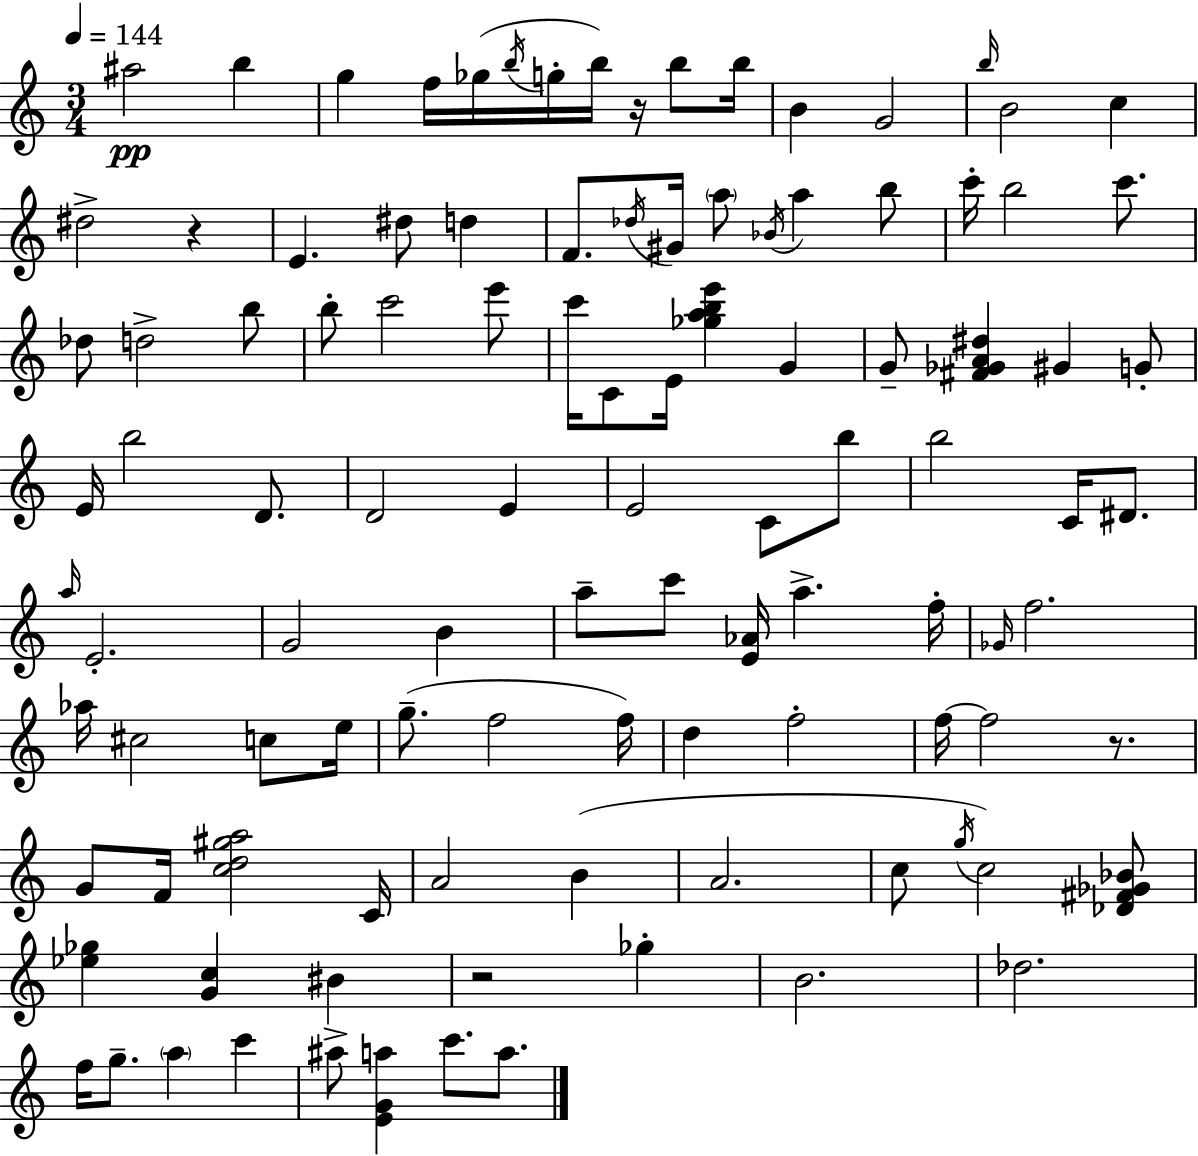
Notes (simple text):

A#5/h B5/q G5/q F5/s Gb5/s {B5/s} G5/s B5/s R/s B5/e B5/s B4/q G4/h {B5/s} B4/h C5/q D#5/h R/q E4/q. D#5/e D5/q F4/e. {Db5/s} G#4/s A5/e {Bb4/s} A5/q B5/e C6/s B5/h C6/e. Db5/e D5/h B5/e B5/e C6/h E6/e C6/s C4/e E4/s [Gb5,A5,B5,E6]/q G4/q G4/e [F#4,Gb4,A4,D#5]/q G#4/q G4/e E4/s B5/h D4/e. D4/h E4/q E4/h C4/e B5/e B5/h C4/s D#4/e. {A5/s} E4/h. G4/h B4/q A5/e C6/e [E4,Ab4]/s A5/q. F5/s {Gb4/s} F5/h. Ab5/s C#5/h C5/e E5/s G5/e. F5/h F5/s D5/q F5/h F5/s F5/h R/e. G4/e F4/s [C5,D5,G#5,A5]/h C4/s A4/h B4/q A4/h. C5/e {G5/s} C5/h [Db4,F#4,Gb4,Bb4]/e [Eb5,Gb5]/q [G4,C5]/q B#4/q R/h Gb5/q B4/h. Db5/h. F5/s G5/e. A5/q C6/q A#5/e [E4,G4,A5]/q C6/e. A5/e.